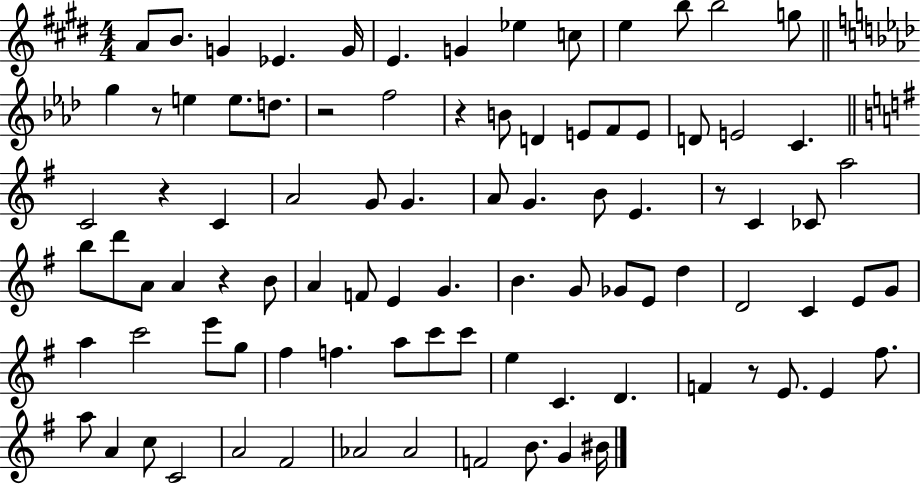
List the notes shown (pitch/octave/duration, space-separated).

A4/e B4/e. G4/q Eb4/q. G4/s E4/q. G4/q Eb5/q C5/e E5/q B5/e B5/h G5/e G5/q R/e E5/q E5/e. D5/e. R/h F5/h R/q B4/e D4/q E4/e F4/e E4/e D4/e E4/h C4/q. C4/h R/q C4/q A4/h G4/e G4/q. A4/e G4/q. B4/e E4/q. R/e C4/q Cb4/e A5/h B5/e D6/e A4/e A4/q R/q B4/e A4/q F4/e E4/q G4/q. B4/q. G4/e Gb4/e E4/e D5/q D4/h C4/q E4/e G4/e A5/q C6/h E6/e G5/e F#5/q F5/q. A5/e C6/e C6/e E5/q C4/q. D4/q. F4/q R/e E4/e. E4/q F#5/e. A5/e A4/q C5/e C4/h A4/h F#4/h Ab4/h Ab4/h F4/h B4/e. G4/q B#4/s